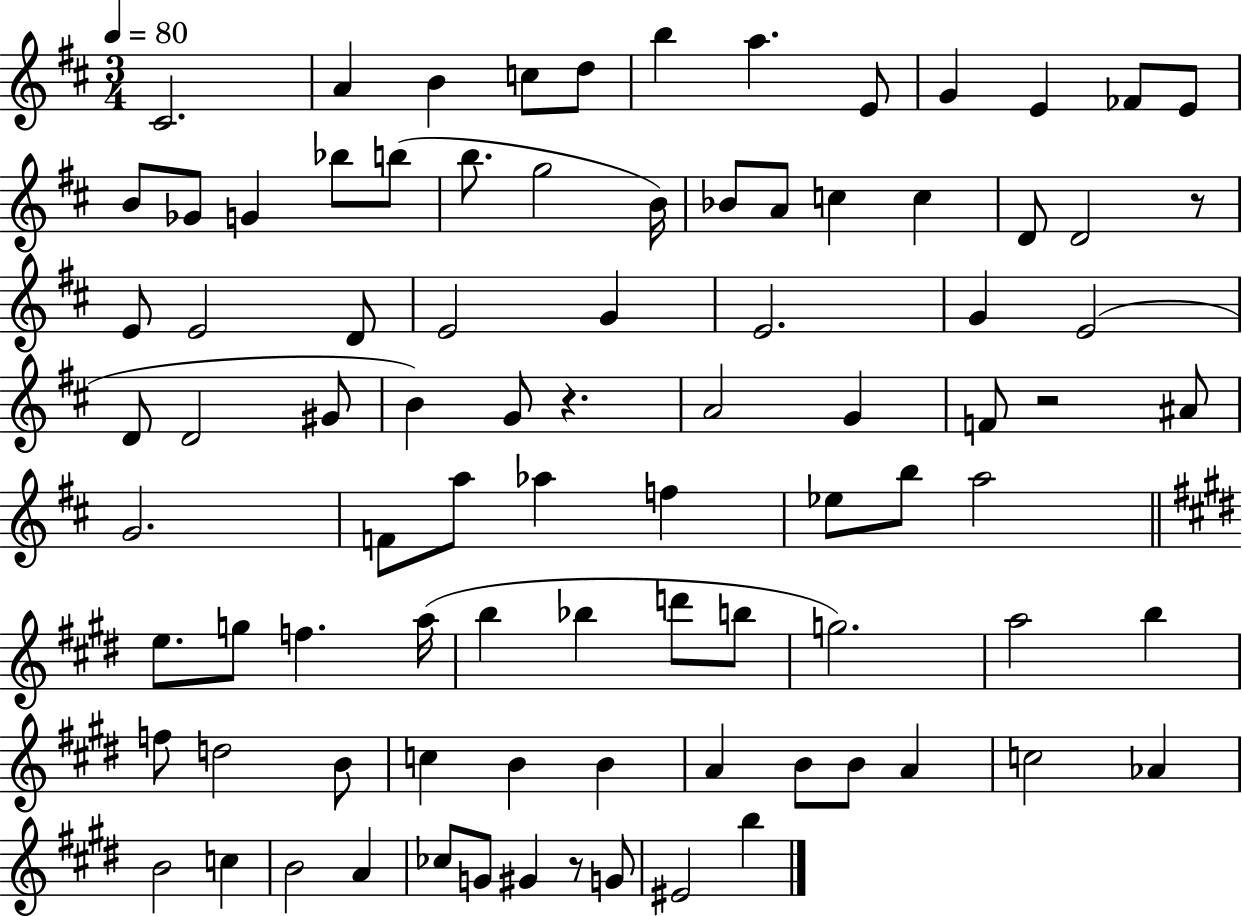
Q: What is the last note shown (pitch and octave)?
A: B5